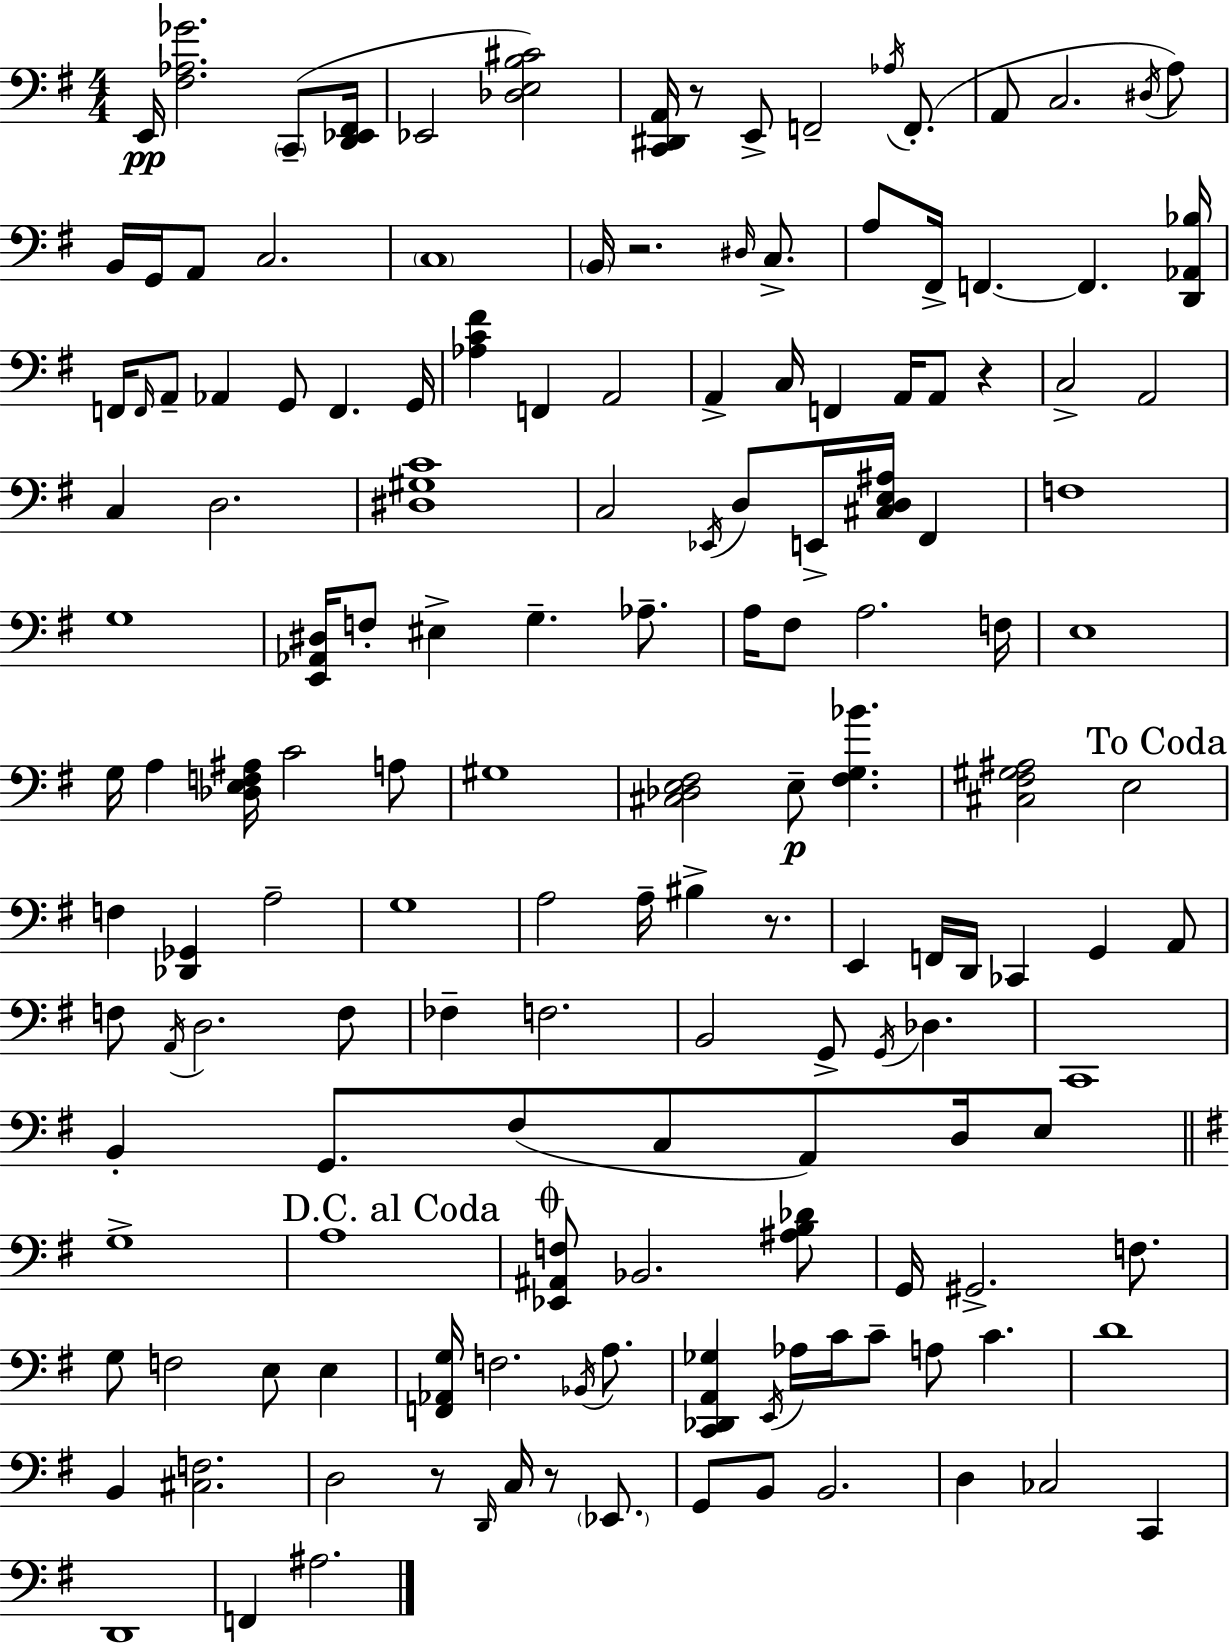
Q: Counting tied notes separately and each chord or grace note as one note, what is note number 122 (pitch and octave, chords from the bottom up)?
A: F3